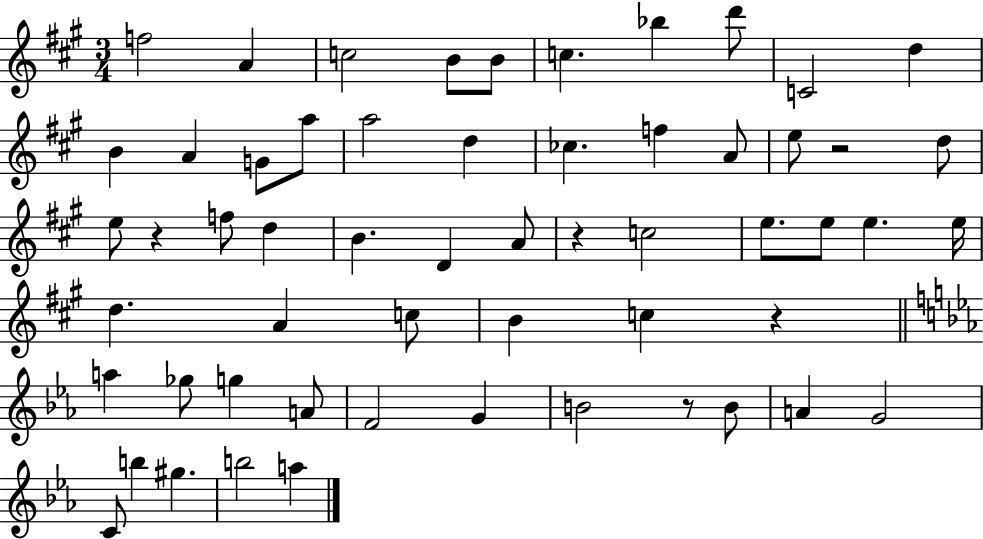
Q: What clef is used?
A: treble